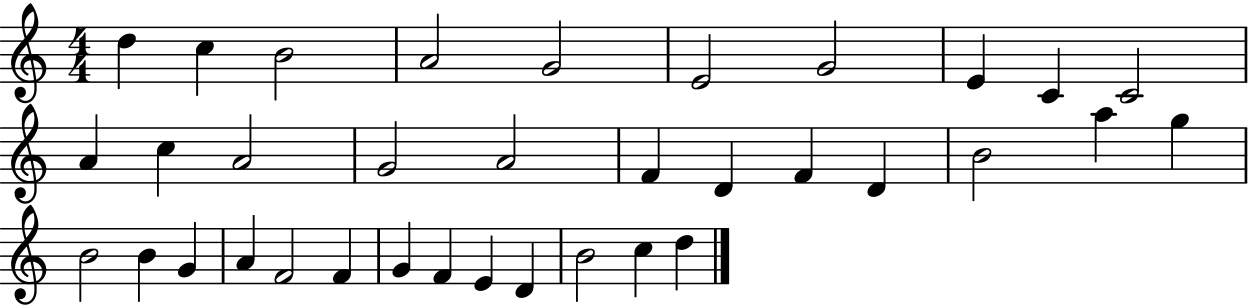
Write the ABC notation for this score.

X:1
T:
M:4/4
L:1/8
K:C
d2 c2 B4 | A4 G4 | E4 G4 | E2 C2 C4 |
A2 c2 A4 | G4 A4 | F2 D2 F2 D2 | B4 a2 g2 |
B4 B2 G2 | A2 F4 F2 | G2 F2 E2 D2 | B4 c2 d2 |]